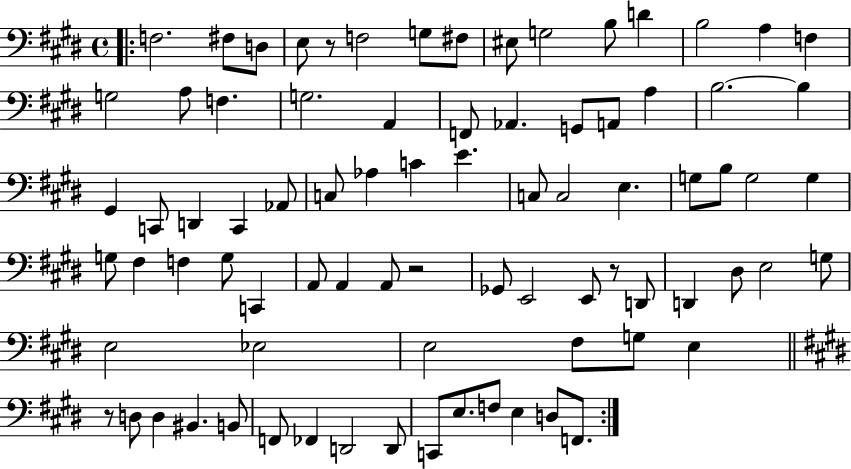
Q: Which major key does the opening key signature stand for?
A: E major